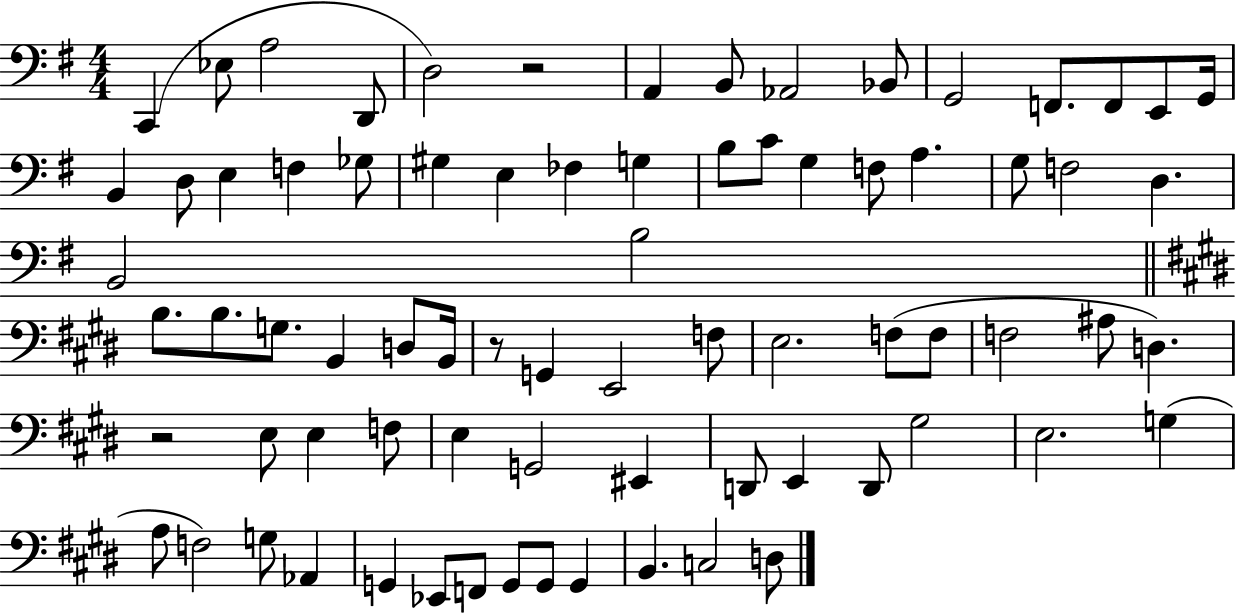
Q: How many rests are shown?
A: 3